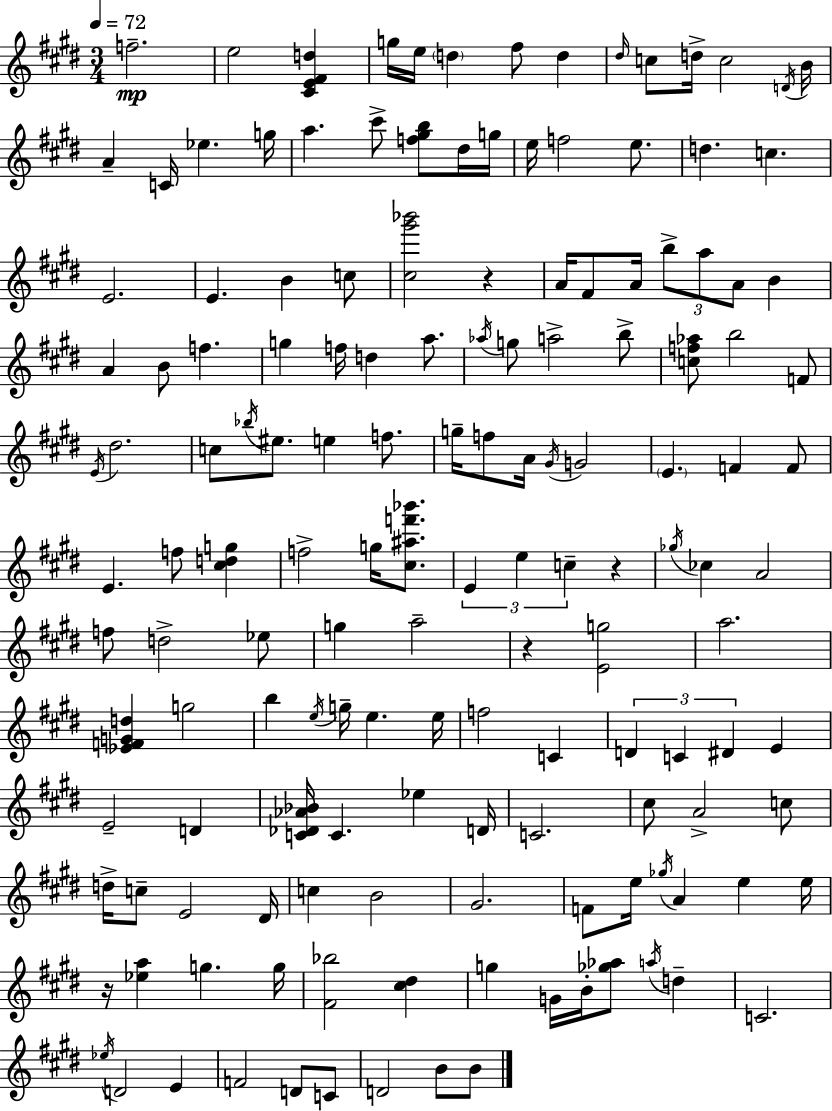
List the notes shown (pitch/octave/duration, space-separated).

F5/h. E5/h [C#4,E4,F#4,D5]/q G5/s E5/s D5/q F#5/e D5/q {D#5/s} C5/e D5/s C5/h {D4/s} B4/s A4/q C4/s Eb5/q. G5/s A5/q. C#6/e [F5,G#5,B5]/e D#5/s G5/s E5/s F5/h E5/e. D5/q. C5/q. E4/h. E4/q. B4/q C5/e [C#5,G#6,Bb6]/h R/q A4/s F#4/e A4/s 3(B5/e A5/e A4/e) B4/q A4/q B4/e F5/q. G5/q F5/s D5/q A5/e. {Ab5/s} G5/e A5/h B5/e [C5,F5,Ab5]/e B5/h F4/e {E4/s} D#5/h. C5/e {Bb5/s} E#5/e. E5/q F5/e. G5/s F5/e A4/s {G#4/s} G4/h E4/q. F4/q F4/e E4/q. F5/e [C#5,D5,G5]/q F5/h G5/s [C#5,A#5,F6,Bb6]/e. 3(E4/q E5/q C5/q) R/q {Gb5/s} Cb5/q A4/h F5/e D5/h Eb5/e G5/q A5/h R/q [E4,G5]/h A5/h. [Eb4,F4,G4,D5]/q G5/h B5/q {E5/s} G5/s E5/q. E5/s F5/h C4/q 3(D4/q C4/q D#4/q) E4/q E4/h D4/q [C4,Db4,Ab4,Bb4]/s C4/q. Eb5/q D4/s C4/h. C#5/e A4/h C5/e D5/s C5/e E4/h D#4/s C5/q B4/h G#4/h. F4/e E5/s {Gb5/s} A4/q E5/q E5/s R/s [Eb5,A5]/q G5/q. G5/s [F#4,Bb5]/h [C#5,D#5]/q G5/q G4/s B4/s [Gb5,Ab5]/e {A5/s} D5/q C4/h. {Eb5/s} D4/h E4/q F4/h D4/e C4/e D4/h B4/e B4/e